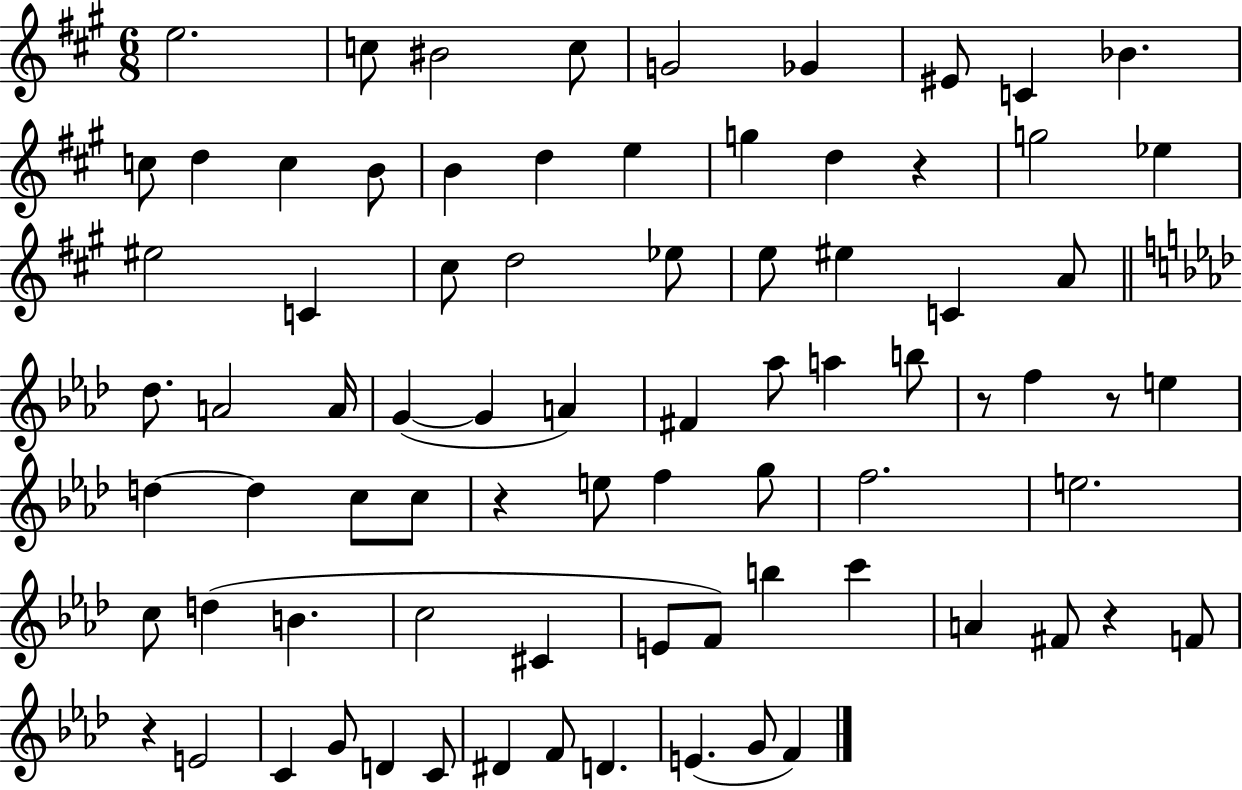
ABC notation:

X:1
T:
M:6/8
L:1/8
K:A
e6 | =c ^B4 =c | =G4 _G2 | ^E =C2 _B3 |
=c d2 =c2 B | B2 d2 e2 | =g2 d2 z2 | =g4 _e2 |
^e4 =C2 | c d4 _e | e ^e2 =C2 A ||
K:Ab
d3/2 =A4 =A/2 | (G2- G2 =A2) | ^F2 a =a2 =b | z f2 z =e2 |
=d2- =d2 c c | z2 =e f2 g | f6 | =e6 |
c (=d2 =B3 | c4 ^C2 | =E F) =b2 c'2 | =A2 ^F z2 =F |
z2 =E4 | C2 G =D2 C | ^D2 F =D3 | (=E3 G F2) |]